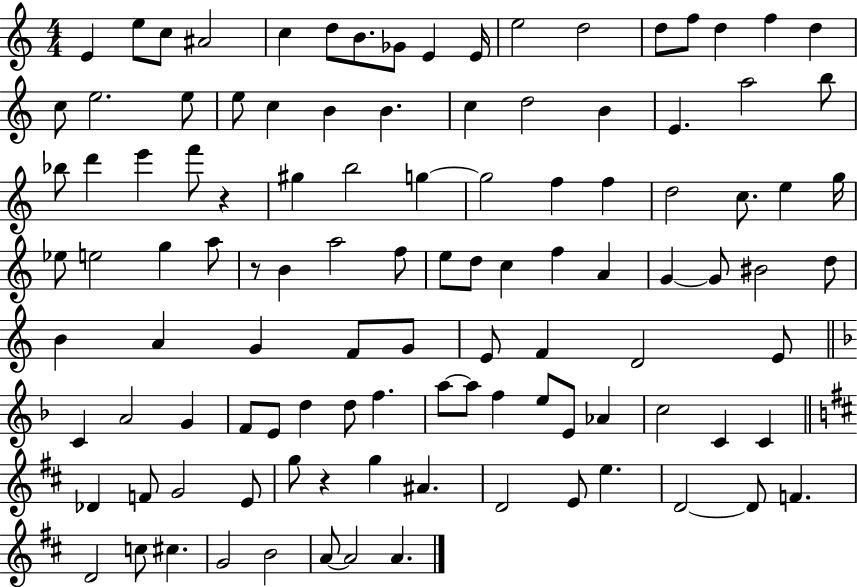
E4/q E5/e C5/e A#4/h C5/q D5/e B4/e. Gb4/e E4/q E4/s E5/h D5/h D5/e F5/e D5/q F5/q D5/q C5/e E5/h. E5/e E5/e C5/q B4/q B4/q. C5/q D5/h B4/q E4/q. A5/h B5/e Bb5/e D6/q E6/q F6/e R/q G#5/q B5/h G5/q G5/h F5/q F5/q D5/h C5/e. E5/q G5/s Eb5/e E5/h G5/q A5/e R/e B4/q A5/h F5/e E5/e D5/e C5/q F5/q A4/q G4/q G4/e B#4/h D5/e B4/q A4/q G4/q F4/e G4/e E4/e F4/q D4/h E4/e C4/q A4/h G4/q F4/e E4/e D5/q D5/e F5/q. A5/e A5/e F5/q E5/e E4/e Ab4/q C5/h C4/q C4/q Db4/q F4/e G4/h E4/e G5/e R/q G5/q A#4/q. D4/h E4/e E5/q. D4/h D4/e F4/q. D4/h C5/e C#5/q. G4/h B4/h A4/e A4/h A4/q.